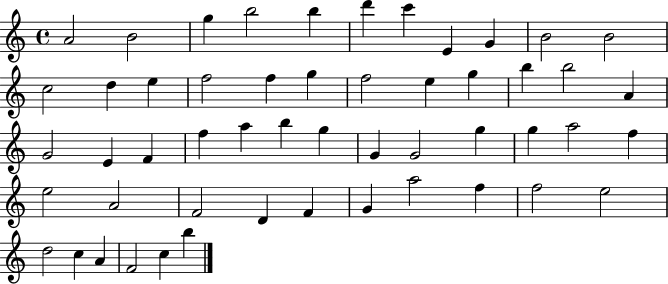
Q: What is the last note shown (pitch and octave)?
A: B5